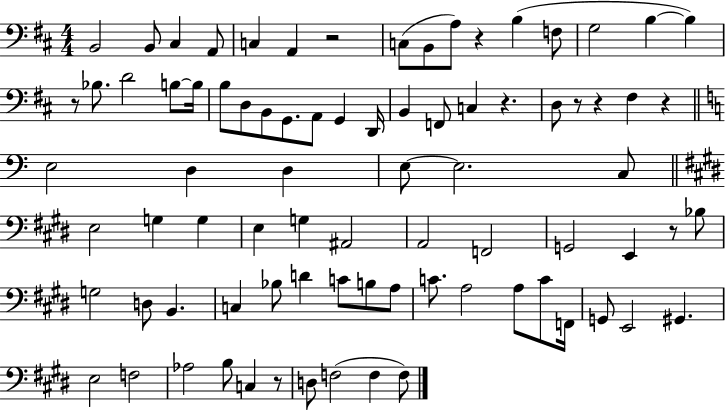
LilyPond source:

{
  \clef bass
  \numericTimeSignature
  \time 4/4
  \key d \major
  b,2 b,8 cis4 a,8 | c4 a,4 r2 | c8( b,8 a8) r4 b4( f8 | g2 b4~ b4) | \break r8 bes8. d'2 b8~ b16 | b8 d8 b,8 g,8. a,8 g,4 d,16 | b,4 f,8 c4 r4. | d8 r8 r4 fis4 r4 | \break \bar "||" \break \key c \major e2 d4 d4 | e8~ e2. c8 | \bar "||" \break \key e \major e2 g4 g4 | e4 g4 ais,2 | a,2 f,2 | g,2 e,4 r8 bes8 | \break g2 d8 b,4. | c4 bes8 d'4 c'8 b8 a8 | c'8. a2 a8 c'8 f,16 | g,8 e,2 gis,4. | \break e2 f2 | aes2 b8 c4 r8 | d8 f2( f4 f8) | \bar "|."
}